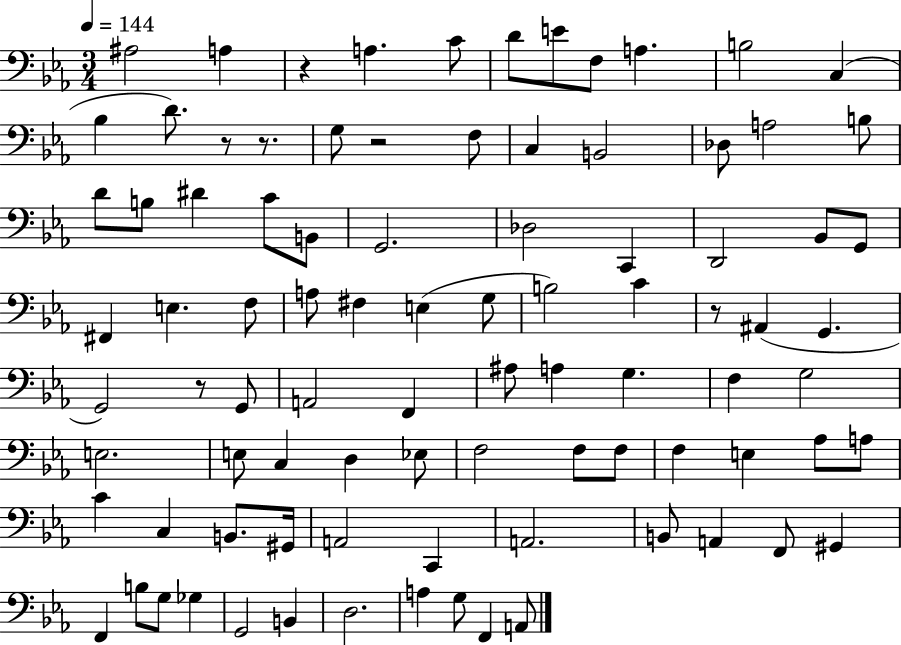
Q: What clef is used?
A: bass